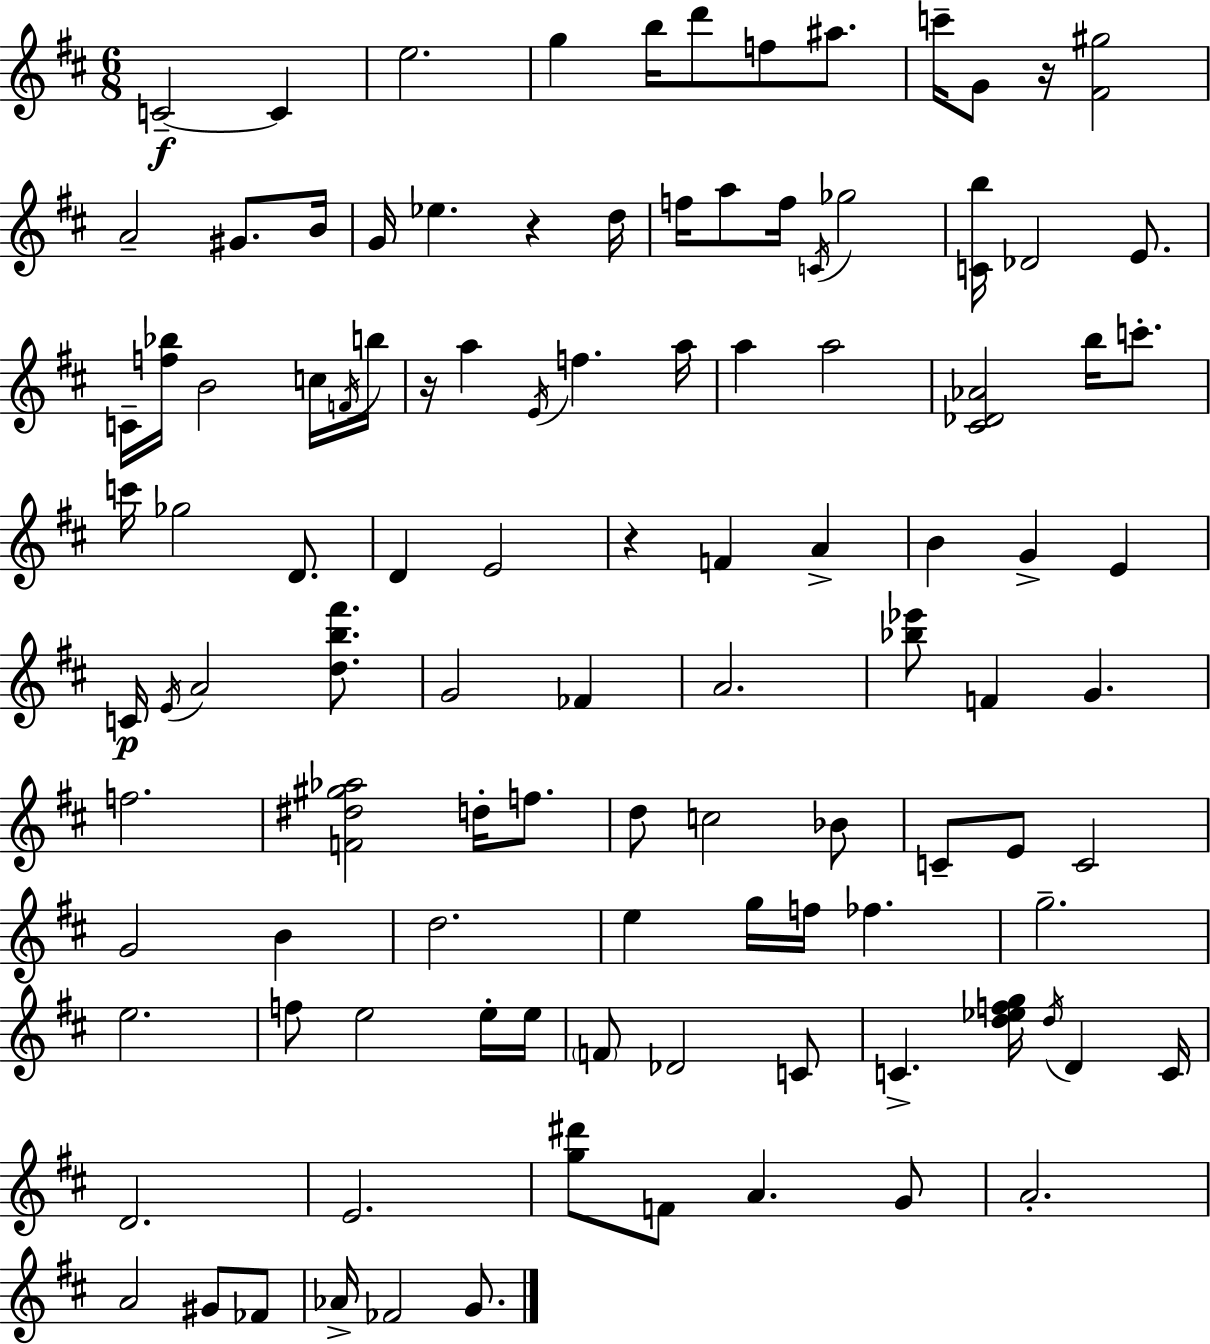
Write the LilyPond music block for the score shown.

{
  \clef treble
  \numericTimeSignature
  \time 6/8
  \key d \major
  c'2--~\f c'4 | e''2. | g''4 b''16 d'''8 f''8 ais''8. | c'''16-- g'8 r16 <fis' gis''>2 | \break a'2-- gis'8. b'16 | g'16 ees''4. r4 d''16 | f''16 a''8 f''16 \acciaccatura { c'16 } ges''2 | <c' b''>16 des'2 e'8. | \break c'16-- <f'' bes''>16 b'2 c''16 \acciaccatura { f'16 } b''16 | r16 a''4 \acciaccatura { e'16 } f''4. a''16 | a''4 a''2 | <cis' des' aes'>2 b''16 c'''8.-. | \break c'''16 ges''2 d'8. | d'4 e'2 | r4 f'4 a'4-> | b'4 g'4-> e'4 | \break c'16\p \acciaccatura { e'16 } a'2 <d'' b'' fis'''>8. | g'2 fes'4 | a'2. | <bes'' ees'''>8 f'4 g'4. | \break f''2. | <f' dis'' gis'' aes''>2 d''16-. f''8. | d''8 c''2 bes'8 | c'8-- e'8 c'2 | \break g'2 b'4 | d''2. | e''4 g''16 f''16 fes''4. | g''2.-- | \break e''2. | f''8 e''2 e''16-. e''16 | \parenthesize f'8 des'2 c'8 | c'4.-> <d'' ees'' f'' g''>16 \acciaccatura { d''16 } d'4 c'16 | \break d'2. | e'2. | <g'' dis'''>8 f'8 a'4. g'8 | a'2.-. | \break a'2 gis'8 fes'8 | aes'16-> fes'2 g'8. | \bar "|."
}